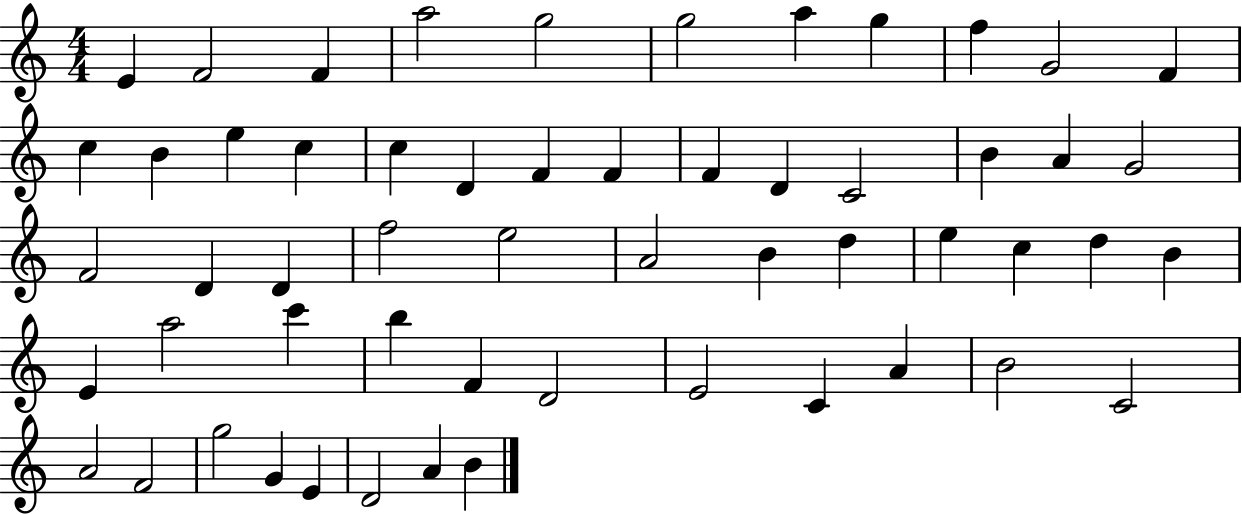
{
  \clef treble
  \numericTimeSignature
  \time 4/4
  \key c \major
  e'4 f'2 f'4 | a''2 g''2 | g''2 a''4 g''4 | f''4 g'2 f'4 | \break c''4 b'4 e''4 c''4 | c''4 d'4 f'4 f'4 | f'4 d'4 c'2 | b'4 a'4 g'2 | \break f'2 d'4 d'4 | f''2 e''2 | a'2 b'4 d''4 | e''4 c''4 d''4 b'4 | \break e'4 a''2 c'''4 | b''4 f'4 d'2 | e'2 c'4 a'4 | b'2 c'2 | \break a'2 f'2 | g''2 g'4 e'4 | d'2 a'4 b'4 | \bar "|."
}